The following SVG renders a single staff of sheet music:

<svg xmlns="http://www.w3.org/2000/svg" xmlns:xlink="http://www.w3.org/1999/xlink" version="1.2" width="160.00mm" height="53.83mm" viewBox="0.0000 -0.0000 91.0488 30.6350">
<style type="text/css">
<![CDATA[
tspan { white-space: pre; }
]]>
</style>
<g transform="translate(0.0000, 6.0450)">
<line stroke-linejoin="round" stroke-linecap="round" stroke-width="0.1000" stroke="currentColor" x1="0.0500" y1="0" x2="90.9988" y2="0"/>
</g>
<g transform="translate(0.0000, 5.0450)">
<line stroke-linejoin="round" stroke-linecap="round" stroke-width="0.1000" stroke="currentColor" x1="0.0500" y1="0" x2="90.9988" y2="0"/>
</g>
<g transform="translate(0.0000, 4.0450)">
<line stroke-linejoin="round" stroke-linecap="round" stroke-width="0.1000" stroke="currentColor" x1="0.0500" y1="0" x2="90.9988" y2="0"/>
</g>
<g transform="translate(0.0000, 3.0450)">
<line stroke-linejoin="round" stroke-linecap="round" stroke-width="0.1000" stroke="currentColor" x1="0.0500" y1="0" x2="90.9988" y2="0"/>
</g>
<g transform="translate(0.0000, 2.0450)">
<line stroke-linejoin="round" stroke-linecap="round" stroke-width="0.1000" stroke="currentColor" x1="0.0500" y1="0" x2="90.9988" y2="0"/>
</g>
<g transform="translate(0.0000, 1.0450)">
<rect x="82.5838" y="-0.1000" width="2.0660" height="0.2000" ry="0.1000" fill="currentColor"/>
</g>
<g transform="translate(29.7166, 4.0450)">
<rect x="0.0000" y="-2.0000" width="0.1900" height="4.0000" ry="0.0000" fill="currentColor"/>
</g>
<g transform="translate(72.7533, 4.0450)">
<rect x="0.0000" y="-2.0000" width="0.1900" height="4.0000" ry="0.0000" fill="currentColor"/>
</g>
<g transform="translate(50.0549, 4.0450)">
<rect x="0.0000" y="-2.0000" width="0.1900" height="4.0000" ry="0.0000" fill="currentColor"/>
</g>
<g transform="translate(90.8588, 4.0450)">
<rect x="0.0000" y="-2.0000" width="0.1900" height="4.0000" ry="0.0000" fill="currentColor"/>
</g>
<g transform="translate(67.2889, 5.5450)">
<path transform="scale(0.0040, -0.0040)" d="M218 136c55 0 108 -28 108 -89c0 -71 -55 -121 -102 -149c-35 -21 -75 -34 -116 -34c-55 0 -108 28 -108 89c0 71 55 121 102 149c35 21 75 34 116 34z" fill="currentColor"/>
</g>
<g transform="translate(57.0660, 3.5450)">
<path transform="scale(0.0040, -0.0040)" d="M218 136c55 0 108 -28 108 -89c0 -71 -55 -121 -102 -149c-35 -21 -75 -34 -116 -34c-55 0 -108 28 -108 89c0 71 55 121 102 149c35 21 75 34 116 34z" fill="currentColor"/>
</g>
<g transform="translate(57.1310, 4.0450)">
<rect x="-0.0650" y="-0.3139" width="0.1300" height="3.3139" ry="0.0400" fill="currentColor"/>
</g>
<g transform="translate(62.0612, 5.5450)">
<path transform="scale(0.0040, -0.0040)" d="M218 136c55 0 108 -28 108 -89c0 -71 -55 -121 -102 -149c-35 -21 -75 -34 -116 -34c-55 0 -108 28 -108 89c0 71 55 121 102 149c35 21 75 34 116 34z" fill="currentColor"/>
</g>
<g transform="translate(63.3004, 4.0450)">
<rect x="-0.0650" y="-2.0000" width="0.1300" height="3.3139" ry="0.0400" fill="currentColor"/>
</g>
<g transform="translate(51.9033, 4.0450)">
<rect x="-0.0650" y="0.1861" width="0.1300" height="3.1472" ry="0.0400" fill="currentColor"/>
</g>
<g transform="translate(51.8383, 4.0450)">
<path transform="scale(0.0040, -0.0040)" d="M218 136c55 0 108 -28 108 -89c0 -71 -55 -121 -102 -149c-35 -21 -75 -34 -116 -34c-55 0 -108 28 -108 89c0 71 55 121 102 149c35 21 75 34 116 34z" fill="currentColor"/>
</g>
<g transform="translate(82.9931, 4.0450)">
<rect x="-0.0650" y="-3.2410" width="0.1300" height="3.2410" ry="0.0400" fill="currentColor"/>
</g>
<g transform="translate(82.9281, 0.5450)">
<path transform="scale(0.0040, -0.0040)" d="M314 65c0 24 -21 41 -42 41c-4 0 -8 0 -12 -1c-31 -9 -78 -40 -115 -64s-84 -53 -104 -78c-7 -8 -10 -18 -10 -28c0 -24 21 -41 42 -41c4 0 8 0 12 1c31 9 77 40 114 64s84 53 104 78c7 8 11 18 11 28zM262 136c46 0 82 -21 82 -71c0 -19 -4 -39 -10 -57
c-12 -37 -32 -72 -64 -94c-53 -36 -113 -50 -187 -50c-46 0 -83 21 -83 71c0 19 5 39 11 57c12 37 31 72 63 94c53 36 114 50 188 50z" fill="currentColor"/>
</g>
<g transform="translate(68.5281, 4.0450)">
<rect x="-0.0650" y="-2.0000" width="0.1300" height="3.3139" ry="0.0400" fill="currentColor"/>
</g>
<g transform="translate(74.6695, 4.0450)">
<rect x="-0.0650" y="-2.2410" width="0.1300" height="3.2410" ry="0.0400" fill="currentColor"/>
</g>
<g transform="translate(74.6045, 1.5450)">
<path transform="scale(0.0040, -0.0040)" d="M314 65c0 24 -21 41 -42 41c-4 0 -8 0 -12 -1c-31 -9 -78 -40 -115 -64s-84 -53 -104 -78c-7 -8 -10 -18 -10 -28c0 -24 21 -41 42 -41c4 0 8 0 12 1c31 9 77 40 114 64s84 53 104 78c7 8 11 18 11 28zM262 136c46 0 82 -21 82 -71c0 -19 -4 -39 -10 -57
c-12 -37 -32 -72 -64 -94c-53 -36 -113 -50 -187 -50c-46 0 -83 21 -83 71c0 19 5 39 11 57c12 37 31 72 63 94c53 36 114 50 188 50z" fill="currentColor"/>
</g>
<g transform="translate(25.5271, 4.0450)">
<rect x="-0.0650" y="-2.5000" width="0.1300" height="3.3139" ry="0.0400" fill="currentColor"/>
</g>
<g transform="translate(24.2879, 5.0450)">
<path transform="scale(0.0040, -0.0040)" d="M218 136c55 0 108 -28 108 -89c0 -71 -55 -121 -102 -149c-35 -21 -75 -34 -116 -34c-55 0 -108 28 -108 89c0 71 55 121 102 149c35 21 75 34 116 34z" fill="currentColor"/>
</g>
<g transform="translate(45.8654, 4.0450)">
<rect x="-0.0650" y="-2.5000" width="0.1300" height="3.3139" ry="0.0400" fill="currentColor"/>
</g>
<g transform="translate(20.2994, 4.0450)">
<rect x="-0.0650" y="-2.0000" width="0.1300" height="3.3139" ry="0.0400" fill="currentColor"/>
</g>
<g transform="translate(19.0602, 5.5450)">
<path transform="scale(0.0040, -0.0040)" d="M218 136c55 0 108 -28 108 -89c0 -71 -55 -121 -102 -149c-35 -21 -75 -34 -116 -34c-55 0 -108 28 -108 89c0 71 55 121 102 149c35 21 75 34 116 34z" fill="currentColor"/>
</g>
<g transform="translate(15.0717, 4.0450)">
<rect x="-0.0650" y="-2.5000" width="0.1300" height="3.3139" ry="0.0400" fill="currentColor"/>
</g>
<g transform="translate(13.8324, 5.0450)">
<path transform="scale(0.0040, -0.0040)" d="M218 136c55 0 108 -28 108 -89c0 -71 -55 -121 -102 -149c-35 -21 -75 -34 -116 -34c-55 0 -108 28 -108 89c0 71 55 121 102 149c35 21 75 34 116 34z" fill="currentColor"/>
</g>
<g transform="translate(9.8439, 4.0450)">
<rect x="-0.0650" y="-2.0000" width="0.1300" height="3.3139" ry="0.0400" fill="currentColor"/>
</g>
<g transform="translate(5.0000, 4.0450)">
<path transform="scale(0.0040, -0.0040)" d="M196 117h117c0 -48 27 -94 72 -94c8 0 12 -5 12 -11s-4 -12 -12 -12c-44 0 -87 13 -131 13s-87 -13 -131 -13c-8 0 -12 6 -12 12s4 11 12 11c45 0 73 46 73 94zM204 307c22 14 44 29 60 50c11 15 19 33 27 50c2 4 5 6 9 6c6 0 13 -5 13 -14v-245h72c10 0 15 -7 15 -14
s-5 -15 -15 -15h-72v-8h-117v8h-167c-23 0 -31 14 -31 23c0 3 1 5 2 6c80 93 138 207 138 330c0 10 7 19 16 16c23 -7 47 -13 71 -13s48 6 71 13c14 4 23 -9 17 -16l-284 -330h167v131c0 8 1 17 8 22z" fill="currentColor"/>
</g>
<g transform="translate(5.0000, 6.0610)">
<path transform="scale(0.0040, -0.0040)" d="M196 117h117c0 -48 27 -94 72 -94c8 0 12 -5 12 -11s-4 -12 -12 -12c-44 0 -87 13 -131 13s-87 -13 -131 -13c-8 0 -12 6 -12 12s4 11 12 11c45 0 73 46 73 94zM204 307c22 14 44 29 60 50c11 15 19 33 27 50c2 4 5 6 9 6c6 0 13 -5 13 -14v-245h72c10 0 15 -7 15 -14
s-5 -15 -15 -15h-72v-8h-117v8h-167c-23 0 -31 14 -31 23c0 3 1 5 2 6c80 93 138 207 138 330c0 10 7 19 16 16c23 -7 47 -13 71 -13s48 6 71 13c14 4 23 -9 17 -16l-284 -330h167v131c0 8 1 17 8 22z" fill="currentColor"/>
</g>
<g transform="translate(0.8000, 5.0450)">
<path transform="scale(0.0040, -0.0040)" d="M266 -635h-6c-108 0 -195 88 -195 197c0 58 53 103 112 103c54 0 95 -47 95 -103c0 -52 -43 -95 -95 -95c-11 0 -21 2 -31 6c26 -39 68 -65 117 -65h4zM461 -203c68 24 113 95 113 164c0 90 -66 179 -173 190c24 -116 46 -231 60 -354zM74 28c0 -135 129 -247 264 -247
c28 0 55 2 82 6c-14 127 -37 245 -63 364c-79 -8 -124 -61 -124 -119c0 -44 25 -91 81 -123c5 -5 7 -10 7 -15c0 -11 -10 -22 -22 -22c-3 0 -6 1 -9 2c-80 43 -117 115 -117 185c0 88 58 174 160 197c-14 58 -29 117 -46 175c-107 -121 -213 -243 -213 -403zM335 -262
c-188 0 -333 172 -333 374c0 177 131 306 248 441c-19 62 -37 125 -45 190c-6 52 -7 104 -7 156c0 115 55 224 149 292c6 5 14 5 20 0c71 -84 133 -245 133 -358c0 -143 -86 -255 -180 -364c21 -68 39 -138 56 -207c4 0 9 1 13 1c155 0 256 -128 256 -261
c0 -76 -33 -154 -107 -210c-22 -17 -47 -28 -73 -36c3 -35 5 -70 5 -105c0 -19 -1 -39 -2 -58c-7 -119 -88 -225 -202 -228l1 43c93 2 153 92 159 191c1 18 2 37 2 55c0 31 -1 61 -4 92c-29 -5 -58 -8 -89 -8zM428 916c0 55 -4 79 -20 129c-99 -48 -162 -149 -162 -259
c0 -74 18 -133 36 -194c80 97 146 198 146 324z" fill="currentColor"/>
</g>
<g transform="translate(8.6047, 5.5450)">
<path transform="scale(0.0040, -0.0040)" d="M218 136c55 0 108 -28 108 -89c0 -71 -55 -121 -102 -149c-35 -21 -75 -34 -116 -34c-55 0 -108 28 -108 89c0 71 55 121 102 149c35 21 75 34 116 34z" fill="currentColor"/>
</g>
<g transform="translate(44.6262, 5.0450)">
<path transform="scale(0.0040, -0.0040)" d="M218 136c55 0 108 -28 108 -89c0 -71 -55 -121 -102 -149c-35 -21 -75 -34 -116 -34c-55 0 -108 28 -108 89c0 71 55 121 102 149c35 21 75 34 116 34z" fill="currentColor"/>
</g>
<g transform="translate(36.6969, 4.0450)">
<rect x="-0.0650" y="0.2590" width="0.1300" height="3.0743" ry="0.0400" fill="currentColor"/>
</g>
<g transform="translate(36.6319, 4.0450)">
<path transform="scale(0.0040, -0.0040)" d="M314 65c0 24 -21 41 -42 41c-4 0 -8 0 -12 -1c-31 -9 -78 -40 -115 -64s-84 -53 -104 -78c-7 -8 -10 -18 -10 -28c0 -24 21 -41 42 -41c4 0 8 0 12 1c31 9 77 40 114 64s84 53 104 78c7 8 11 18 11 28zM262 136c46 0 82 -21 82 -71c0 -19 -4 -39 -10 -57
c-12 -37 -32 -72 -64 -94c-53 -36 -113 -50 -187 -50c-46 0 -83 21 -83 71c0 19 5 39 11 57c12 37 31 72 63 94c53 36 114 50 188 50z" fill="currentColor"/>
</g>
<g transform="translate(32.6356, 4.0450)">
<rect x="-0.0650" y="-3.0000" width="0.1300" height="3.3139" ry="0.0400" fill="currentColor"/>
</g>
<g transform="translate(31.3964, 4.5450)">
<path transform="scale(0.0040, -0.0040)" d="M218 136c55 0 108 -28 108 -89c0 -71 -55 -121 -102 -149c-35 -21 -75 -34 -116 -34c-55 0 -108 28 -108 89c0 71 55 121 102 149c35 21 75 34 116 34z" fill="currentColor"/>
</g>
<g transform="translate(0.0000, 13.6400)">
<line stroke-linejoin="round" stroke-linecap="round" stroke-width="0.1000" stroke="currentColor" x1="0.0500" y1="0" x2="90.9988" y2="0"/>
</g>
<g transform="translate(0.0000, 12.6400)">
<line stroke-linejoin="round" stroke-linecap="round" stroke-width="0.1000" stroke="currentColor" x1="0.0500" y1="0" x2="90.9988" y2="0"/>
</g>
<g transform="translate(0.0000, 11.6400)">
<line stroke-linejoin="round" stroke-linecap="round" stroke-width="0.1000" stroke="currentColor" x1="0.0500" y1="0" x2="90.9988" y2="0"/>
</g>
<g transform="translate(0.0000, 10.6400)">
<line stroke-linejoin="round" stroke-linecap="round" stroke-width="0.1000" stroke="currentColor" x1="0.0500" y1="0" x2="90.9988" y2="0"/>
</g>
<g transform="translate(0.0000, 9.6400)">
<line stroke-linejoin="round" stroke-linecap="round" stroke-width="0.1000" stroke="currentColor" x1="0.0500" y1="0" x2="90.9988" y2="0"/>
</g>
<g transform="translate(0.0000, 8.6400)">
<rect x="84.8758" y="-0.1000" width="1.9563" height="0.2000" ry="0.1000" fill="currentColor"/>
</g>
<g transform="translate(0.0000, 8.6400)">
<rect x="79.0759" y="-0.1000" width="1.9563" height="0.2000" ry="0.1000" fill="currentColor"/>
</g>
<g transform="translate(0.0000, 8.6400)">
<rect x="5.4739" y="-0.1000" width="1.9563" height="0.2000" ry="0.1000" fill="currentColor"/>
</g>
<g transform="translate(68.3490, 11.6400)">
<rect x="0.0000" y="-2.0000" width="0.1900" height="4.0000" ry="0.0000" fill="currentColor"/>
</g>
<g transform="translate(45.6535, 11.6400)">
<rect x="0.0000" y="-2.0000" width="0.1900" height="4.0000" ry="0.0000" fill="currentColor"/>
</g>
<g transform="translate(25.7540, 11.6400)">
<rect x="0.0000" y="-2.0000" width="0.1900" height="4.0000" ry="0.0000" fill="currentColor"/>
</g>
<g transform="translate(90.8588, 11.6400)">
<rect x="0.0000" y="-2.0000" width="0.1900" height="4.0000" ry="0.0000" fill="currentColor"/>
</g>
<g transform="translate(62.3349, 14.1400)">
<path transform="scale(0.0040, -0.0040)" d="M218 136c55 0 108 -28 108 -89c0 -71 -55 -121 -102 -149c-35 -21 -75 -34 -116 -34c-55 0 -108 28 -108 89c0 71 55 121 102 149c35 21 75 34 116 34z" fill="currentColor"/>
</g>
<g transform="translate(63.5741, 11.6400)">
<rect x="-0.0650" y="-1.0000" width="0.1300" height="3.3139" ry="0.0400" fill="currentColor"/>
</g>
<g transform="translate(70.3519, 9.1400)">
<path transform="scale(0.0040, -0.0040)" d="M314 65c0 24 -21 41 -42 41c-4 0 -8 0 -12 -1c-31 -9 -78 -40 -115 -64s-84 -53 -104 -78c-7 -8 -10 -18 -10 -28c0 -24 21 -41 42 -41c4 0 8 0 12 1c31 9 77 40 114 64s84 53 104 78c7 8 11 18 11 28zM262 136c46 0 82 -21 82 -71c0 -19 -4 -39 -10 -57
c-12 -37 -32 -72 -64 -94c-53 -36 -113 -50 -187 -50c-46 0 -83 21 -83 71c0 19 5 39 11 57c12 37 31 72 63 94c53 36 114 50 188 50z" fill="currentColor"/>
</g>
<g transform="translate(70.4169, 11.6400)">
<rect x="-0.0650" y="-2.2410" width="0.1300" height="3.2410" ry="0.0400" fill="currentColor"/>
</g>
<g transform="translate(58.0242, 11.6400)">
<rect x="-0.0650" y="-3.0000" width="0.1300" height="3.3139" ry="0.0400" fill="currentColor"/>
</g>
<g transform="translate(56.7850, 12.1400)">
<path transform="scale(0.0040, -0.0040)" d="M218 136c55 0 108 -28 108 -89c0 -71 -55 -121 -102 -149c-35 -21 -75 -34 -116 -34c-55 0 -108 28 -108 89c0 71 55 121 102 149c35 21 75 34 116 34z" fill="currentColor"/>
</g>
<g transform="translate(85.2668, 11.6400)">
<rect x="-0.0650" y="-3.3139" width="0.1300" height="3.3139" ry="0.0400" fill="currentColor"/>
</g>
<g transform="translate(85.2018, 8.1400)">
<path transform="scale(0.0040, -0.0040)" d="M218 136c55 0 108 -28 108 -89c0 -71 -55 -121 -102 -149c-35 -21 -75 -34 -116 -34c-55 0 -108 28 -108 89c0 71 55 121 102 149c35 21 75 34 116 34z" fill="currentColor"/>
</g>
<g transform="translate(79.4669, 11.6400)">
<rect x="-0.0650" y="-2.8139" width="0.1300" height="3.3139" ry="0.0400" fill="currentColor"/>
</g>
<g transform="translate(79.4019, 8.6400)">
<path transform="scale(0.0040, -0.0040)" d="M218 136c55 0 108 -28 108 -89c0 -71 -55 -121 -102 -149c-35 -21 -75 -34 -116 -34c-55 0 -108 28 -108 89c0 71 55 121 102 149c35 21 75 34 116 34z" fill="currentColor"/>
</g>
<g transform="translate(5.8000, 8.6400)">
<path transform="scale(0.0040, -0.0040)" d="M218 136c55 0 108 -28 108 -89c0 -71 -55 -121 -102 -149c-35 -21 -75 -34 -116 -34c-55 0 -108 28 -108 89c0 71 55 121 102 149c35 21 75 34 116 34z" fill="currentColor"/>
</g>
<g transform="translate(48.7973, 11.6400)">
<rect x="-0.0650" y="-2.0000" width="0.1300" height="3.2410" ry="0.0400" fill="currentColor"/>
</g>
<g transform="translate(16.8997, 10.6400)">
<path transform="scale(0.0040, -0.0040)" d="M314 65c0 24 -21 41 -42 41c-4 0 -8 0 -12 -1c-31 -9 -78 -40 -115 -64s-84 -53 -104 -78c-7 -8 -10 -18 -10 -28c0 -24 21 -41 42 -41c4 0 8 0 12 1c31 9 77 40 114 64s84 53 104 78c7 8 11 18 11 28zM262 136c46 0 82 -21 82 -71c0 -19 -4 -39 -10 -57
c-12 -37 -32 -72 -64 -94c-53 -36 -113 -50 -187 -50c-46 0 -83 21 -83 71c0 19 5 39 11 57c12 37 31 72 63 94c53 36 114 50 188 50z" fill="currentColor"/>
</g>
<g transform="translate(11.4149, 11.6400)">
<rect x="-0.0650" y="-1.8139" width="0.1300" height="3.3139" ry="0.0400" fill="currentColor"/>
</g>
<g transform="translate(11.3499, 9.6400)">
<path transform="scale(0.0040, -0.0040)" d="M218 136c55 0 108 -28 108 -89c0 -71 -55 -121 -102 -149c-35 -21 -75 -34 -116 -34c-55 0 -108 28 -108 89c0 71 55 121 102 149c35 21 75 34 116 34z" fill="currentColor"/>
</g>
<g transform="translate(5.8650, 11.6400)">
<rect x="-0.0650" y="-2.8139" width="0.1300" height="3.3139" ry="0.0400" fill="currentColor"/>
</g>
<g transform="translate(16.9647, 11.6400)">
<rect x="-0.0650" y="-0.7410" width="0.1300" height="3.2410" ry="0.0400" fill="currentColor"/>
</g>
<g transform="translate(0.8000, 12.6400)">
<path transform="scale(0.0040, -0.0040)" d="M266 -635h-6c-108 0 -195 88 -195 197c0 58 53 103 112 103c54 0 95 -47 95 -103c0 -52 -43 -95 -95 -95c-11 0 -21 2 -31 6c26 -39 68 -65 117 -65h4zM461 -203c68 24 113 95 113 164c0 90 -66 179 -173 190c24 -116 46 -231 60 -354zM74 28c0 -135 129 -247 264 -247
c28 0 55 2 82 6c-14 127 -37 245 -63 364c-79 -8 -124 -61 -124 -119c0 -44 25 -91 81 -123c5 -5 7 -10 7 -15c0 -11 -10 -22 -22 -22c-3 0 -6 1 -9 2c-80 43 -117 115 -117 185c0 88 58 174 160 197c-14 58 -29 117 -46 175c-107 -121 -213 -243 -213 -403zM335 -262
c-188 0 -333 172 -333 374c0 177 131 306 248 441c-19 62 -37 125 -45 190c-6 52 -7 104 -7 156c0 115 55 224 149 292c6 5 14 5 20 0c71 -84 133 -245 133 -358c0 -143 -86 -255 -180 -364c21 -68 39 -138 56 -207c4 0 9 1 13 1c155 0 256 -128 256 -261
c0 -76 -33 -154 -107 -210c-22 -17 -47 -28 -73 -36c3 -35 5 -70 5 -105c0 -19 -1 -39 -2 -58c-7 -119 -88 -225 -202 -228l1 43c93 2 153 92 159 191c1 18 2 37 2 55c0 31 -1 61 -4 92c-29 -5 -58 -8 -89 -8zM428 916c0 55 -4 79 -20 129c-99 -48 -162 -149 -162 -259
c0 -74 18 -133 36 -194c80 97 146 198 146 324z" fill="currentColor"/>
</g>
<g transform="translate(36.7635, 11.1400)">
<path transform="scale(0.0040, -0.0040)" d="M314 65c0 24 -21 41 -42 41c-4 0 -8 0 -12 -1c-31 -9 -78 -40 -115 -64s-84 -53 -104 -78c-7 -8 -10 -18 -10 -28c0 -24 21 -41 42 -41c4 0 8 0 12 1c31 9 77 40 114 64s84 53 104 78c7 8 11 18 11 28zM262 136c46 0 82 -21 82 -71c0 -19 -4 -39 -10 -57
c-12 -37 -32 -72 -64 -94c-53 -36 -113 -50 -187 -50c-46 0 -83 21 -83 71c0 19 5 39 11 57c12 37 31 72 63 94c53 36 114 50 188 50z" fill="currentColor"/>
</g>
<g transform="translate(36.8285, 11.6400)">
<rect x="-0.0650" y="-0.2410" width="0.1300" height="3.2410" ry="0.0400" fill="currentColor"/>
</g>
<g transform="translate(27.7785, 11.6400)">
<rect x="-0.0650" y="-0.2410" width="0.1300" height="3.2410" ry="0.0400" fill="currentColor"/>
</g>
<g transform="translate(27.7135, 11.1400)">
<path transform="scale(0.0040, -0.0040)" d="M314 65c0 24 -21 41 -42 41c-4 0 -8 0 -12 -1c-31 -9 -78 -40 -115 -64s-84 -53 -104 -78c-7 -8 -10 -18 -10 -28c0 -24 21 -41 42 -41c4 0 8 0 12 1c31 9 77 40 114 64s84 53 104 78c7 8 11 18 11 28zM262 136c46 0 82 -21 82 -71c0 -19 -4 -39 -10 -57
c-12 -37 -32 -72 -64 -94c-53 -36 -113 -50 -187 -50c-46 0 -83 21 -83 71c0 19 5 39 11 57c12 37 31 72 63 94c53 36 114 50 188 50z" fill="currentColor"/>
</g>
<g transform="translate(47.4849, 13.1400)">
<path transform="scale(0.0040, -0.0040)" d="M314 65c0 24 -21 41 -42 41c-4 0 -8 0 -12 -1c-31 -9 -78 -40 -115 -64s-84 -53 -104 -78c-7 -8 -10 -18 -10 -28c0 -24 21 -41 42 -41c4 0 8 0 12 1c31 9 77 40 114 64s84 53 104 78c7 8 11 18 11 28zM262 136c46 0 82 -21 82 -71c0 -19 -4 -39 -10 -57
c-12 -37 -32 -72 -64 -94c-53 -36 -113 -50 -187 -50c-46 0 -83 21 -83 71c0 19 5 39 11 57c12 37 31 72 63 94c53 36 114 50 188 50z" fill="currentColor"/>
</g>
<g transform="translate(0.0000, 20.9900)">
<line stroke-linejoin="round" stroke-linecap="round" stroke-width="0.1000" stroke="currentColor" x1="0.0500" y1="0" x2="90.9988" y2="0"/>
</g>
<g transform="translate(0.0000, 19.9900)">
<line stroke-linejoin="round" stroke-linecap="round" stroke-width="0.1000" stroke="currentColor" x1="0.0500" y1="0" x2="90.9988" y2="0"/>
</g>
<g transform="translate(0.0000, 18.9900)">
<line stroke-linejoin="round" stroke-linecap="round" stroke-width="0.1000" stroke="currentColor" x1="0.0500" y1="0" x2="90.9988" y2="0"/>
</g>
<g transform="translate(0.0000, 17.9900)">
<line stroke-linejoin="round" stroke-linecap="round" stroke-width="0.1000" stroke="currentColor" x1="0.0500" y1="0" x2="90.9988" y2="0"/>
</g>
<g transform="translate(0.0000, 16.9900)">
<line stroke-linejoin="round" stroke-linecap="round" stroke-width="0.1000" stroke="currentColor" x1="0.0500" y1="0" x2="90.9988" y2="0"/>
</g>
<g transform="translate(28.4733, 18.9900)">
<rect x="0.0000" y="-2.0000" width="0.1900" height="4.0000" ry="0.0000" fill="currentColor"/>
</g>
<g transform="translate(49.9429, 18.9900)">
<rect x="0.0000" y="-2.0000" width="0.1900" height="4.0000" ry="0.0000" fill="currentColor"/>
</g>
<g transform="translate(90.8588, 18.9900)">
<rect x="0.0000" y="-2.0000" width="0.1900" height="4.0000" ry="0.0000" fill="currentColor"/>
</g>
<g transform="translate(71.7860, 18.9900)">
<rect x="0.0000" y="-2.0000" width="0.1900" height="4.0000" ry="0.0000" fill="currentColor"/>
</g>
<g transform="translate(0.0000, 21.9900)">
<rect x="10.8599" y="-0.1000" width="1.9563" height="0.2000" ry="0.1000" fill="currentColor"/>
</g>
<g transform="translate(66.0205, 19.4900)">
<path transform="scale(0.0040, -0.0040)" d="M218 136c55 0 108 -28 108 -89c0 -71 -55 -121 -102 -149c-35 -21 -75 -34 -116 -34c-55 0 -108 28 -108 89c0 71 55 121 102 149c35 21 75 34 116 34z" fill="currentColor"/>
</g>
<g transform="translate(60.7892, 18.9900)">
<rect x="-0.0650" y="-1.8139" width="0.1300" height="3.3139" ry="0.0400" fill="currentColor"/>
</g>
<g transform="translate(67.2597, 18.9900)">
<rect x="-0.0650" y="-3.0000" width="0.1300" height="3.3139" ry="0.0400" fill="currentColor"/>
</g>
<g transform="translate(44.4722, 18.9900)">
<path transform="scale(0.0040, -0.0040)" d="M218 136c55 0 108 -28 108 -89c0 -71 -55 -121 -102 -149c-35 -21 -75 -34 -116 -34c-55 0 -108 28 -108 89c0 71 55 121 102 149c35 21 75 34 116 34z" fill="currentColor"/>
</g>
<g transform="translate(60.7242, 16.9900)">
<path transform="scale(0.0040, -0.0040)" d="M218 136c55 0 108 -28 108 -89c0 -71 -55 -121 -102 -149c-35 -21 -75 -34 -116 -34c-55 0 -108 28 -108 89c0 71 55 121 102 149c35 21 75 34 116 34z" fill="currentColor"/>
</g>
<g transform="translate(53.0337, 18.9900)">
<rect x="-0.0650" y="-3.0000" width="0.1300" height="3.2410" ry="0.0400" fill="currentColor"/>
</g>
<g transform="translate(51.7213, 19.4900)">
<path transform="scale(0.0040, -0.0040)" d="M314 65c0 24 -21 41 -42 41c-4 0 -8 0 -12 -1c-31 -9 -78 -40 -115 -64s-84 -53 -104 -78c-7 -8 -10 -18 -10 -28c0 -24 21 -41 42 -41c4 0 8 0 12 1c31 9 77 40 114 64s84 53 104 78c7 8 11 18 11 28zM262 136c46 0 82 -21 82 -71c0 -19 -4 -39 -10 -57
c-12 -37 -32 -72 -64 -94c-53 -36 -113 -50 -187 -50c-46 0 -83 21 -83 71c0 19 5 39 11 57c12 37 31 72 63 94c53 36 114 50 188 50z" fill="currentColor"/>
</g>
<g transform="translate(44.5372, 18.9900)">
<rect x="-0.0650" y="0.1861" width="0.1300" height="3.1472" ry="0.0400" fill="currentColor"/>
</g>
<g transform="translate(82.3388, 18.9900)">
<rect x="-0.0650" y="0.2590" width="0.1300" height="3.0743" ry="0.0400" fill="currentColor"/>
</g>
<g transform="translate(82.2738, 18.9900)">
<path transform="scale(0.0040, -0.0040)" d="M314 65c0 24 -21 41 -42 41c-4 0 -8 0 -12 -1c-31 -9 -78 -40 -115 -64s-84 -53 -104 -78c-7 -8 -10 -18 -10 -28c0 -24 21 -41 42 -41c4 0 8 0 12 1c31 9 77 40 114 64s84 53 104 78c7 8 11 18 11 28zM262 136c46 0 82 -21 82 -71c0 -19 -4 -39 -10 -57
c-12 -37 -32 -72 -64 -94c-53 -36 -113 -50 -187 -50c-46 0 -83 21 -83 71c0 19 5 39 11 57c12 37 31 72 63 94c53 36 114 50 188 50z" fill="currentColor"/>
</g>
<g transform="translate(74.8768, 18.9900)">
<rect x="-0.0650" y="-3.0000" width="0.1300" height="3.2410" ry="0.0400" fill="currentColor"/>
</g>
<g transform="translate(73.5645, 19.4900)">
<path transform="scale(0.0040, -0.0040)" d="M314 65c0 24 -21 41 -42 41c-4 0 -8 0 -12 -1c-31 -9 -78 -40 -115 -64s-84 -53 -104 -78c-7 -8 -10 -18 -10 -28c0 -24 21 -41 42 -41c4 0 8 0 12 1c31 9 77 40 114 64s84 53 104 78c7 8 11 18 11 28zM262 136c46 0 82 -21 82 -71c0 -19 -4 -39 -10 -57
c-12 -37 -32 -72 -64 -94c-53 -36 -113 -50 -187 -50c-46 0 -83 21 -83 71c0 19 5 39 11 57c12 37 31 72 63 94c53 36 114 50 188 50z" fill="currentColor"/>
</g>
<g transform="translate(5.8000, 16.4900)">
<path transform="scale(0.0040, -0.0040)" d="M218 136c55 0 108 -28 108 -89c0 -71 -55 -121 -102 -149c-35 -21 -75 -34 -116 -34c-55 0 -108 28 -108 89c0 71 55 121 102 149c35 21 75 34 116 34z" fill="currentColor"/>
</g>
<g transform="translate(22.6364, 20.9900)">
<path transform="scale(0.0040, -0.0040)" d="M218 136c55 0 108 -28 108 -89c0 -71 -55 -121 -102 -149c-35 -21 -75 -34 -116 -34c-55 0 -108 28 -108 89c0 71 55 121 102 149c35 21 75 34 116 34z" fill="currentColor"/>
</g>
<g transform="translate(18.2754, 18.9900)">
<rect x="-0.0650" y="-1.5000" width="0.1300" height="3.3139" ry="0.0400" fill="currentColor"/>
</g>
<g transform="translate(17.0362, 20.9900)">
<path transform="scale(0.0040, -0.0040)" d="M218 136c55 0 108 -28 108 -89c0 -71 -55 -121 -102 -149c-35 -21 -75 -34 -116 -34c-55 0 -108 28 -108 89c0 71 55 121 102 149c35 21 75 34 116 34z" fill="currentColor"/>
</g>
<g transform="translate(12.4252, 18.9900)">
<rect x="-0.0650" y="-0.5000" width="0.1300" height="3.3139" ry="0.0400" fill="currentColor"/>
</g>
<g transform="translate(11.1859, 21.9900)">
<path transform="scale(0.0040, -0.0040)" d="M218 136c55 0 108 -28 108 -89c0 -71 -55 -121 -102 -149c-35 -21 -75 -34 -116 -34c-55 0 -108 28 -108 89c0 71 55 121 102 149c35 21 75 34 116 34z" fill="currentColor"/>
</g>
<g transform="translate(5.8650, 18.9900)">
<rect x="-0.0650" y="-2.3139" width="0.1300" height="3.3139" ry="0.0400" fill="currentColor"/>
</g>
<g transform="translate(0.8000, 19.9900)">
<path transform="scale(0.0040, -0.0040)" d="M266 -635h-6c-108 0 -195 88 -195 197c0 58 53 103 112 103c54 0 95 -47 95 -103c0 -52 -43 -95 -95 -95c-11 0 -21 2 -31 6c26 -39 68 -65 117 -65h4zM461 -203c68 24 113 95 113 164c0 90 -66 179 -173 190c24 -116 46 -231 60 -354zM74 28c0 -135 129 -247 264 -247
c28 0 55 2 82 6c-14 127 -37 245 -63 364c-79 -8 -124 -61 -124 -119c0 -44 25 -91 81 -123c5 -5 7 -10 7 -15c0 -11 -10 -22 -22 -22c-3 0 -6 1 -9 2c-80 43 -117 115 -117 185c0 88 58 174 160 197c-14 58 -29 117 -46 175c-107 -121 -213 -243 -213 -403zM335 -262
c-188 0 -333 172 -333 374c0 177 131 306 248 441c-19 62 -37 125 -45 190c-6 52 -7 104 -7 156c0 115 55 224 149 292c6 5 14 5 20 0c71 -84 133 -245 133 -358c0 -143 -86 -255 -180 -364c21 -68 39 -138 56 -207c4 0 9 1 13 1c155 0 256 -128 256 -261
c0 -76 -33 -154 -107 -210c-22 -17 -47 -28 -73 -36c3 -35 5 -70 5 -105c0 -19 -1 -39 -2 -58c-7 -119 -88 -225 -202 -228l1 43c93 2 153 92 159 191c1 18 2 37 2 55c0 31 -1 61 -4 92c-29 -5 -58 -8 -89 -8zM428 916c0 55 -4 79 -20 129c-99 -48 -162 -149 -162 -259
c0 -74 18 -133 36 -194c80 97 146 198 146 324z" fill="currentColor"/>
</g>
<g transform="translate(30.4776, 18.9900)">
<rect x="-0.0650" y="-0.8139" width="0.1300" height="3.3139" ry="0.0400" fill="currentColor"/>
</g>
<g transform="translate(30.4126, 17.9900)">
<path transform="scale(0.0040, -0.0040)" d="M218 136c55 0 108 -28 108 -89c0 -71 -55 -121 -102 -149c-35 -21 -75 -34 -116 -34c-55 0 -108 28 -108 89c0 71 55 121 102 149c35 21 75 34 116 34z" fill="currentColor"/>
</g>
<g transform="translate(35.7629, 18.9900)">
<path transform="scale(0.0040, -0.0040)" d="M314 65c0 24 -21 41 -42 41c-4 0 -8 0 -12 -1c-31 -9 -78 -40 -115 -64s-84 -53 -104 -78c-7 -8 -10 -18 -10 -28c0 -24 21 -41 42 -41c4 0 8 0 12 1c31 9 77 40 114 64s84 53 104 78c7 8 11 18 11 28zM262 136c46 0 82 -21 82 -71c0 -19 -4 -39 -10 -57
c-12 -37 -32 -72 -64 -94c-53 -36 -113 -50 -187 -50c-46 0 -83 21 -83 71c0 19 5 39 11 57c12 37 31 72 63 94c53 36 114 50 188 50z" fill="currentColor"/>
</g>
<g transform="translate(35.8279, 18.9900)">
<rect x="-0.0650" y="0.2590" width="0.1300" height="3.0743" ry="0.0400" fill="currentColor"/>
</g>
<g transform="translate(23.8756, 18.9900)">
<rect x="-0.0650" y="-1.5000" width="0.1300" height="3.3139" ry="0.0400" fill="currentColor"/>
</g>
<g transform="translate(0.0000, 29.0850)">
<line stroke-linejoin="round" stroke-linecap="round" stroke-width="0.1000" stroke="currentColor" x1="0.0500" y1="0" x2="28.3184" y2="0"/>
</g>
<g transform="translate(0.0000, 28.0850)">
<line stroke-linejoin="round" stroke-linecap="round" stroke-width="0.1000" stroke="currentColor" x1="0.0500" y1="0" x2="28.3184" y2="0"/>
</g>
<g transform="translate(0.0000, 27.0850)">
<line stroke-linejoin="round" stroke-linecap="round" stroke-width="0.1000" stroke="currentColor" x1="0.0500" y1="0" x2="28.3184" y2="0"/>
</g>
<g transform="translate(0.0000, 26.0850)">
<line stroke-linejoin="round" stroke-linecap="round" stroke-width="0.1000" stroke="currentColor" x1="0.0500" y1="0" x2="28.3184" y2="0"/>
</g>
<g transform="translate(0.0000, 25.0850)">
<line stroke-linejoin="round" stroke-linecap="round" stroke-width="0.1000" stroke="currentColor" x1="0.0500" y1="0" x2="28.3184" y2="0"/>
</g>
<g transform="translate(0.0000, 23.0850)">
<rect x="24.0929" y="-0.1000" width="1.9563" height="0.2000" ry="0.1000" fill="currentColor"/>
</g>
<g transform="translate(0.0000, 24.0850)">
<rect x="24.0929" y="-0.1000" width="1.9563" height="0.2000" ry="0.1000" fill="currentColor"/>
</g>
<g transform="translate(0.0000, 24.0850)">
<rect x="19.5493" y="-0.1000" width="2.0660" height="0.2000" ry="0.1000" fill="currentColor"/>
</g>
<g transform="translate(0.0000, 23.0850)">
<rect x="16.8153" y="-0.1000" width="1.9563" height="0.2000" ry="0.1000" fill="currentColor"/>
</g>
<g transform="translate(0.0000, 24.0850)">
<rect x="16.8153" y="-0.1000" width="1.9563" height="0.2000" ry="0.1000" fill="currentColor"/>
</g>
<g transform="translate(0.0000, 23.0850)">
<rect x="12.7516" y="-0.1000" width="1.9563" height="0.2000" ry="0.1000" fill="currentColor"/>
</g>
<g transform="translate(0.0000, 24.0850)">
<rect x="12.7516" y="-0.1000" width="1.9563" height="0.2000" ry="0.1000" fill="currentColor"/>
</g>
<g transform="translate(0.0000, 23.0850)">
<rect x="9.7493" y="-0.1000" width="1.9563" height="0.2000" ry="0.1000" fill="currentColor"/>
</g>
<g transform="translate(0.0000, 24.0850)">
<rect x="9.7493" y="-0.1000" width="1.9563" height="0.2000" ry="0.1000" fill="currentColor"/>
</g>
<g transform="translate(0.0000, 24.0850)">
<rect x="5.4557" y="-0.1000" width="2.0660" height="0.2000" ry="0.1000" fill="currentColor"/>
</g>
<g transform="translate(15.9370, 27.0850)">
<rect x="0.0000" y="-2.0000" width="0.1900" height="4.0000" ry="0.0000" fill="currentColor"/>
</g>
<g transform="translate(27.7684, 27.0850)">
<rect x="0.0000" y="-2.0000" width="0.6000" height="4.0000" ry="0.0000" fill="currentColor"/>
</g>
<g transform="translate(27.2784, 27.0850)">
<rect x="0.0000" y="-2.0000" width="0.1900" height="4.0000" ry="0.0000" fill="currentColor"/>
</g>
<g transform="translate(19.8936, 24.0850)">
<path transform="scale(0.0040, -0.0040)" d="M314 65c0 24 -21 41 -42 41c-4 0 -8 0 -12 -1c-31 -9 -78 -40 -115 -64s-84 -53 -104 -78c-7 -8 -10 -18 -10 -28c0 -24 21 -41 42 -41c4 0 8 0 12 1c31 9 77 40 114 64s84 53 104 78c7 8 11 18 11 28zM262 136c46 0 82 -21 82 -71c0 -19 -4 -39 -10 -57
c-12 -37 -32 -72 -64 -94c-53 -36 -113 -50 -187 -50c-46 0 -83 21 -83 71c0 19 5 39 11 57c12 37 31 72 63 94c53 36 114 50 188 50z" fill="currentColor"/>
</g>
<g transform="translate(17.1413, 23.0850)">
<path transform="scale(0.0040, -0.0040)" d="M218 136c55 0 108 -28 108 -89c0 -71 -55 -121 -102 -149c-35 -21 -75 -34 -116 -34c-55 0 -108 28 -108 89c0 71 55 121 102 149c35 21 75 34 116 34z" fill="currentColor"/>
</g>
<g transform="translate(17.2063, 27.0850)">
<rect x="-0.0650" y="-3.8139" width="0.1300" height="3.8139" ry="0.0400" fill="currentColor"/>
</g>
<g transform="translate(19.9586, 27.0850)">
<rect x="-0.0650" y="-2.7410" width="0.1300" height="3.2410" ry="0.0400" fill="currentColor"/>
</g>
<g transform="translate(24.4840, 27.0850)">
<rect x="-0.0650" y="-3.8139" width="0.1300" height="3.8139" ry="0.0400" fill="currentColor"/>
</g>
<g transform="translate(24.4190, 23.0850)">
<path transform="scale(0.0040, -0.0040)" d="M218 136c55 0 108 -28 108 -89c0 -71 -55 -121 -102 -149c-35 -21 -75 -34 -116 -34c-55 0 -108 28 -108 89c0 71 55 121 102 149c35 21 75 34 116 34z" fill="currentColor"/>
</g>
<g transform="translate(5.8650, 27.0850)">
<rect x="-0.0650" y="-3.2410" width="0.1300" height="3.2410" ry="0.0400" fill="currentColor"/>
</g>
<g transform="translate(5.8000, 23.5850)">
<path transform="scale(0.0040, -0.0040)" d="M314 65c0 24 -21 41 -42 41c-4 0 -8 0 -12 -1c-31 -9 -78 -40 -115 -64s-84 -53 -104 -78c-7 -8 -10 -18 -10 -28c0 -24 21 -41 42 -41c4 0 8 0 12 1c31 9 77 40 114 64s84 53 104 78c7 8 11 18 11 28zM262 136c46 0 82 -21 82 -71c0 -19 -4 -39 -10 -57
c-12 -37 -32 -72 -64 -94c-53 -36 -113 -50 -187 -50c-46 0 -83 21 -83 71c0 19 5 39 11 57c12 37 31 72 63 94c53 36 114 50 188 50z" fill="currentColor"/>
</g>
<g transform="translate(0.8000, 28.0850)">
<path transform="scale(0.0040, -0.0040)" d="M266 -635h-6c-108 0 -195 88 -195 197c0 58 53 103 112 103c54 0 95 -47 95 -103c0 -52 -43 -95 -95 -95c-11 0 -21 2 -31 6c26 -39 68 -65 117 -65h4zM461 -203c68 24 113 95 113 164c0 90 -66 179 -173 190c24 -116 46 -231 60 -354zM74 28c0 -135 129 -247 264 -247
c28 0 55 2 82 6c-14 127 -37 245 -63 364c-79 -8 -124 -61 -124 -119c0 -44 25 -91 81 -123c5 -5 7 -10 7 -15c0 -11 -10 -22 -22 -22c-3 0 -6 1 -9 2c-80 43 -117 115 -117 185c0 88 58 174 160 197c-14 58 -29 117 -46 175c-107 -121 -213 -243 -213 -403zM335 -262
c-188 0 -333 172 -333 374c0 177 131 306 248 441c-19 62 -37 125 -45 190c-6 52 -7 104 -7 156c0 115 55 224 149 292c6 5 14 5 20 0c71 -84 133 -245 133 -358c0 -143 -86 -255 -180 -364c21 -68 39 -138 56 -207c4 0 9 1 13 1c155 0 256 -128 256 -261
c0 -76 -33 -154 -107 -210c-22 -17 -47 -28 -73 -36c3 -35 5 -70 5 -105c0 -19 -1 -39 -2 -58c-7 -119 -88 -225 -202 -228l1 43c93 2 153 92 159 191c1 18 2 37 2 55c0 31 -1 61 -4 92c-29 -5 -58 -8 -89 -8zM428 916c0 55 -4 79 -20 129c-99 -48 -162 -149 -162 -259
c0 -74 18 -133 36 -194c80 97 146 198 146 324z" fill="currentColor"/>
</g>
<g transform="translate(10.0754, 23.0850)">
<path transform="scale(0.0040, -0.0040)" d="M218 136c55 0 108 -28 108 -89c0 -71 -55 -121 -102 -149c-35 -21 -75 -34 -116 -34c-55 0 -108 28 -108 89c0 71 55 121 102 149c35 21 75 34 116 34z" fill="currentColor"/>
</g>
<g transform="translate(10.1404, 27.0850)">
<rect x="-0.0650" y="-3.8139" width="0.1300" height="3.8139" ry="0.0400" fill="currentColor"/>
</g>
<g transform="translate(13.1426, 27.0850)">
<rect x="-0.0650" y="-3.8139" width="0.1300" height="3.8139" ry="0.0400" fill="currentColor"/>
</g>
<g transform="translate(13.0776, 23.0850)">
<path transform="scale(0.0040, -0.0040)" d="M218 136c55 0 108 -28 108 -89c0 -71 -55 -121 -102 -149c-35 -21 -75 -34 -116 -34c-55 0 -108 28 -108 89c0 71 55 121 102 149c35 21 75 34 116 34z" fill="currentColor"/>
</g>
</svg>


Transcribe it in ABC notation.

X:1
T:
M:4/4
L:1/8
K:C
F2 G2 F2 G2 | A2 B4 G2 | B2 c2 F2 F2 | g4 b4 |
a2 f2 d4 | c4 c4 | F4 A2 D2 | g4 a2 b2 |
g2 C2 E2 E2 | d2 B4 B2 | A4 f2 A2 | A4 B4 |
b4 c'2 c'2 | c'2 a4 c'2 |]